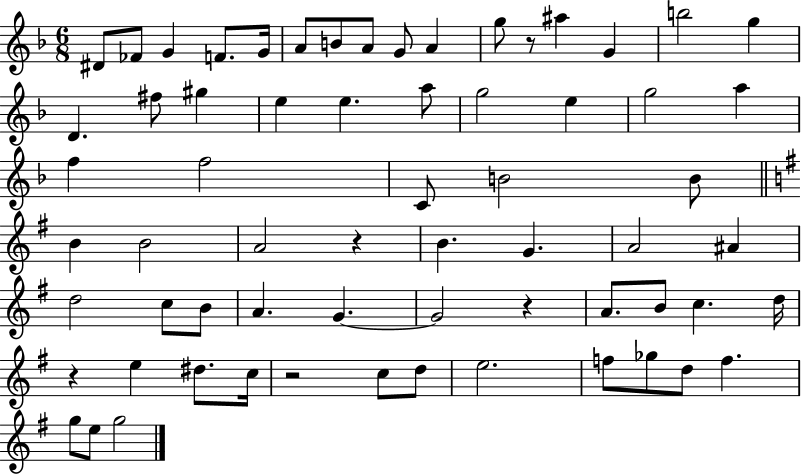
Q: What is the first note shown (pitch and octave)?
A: D#4